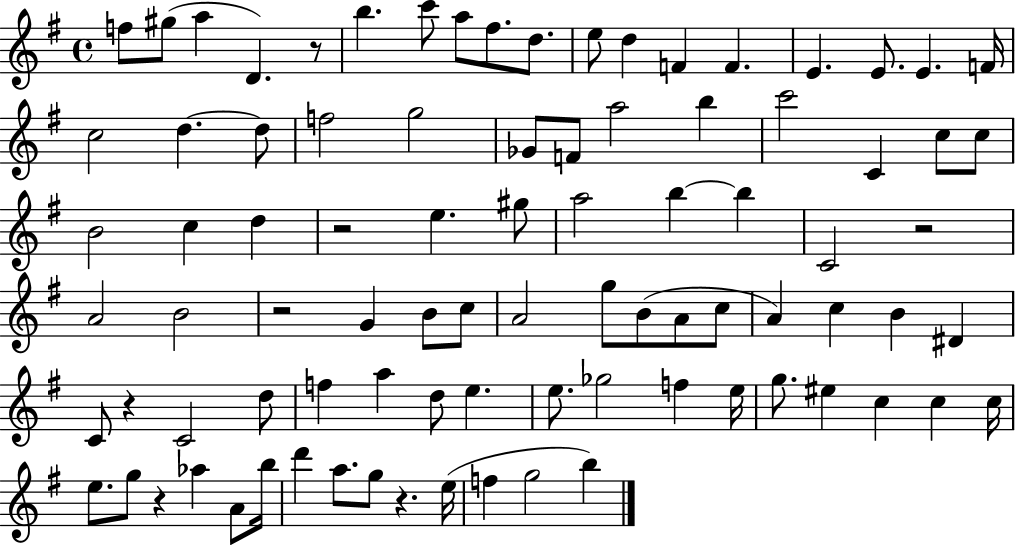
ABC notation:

X:1
T:
M:C
L:1/8
K:G
=f (^g a2 D3) z | b3 c' a f3/2 d3/2 | e d2 =F2 =F3 | E3 E3/2 E3 =F/2 |
c4 d3- d | =f4 g4 | _G =F a4 b2 | c'4 C2 c c |
B4 c2 d2 | z4 e3 ^g | a4 b2- b2 | C4 z4 |
A4 B4 | z4 G2 B c | A4 g (B A c | A2) c2 B2 ^D2 |
C z2 C4 d | =f2 a2 d e3 | e3/2 _g4 =f2 e/2 | g3/2 ^e2 c2 c2 c/2 |
e3/2 g z2 _a2 =A b/2 | d'2 a3/2 g z3 (e/2 | =f2 g4 b2) |]